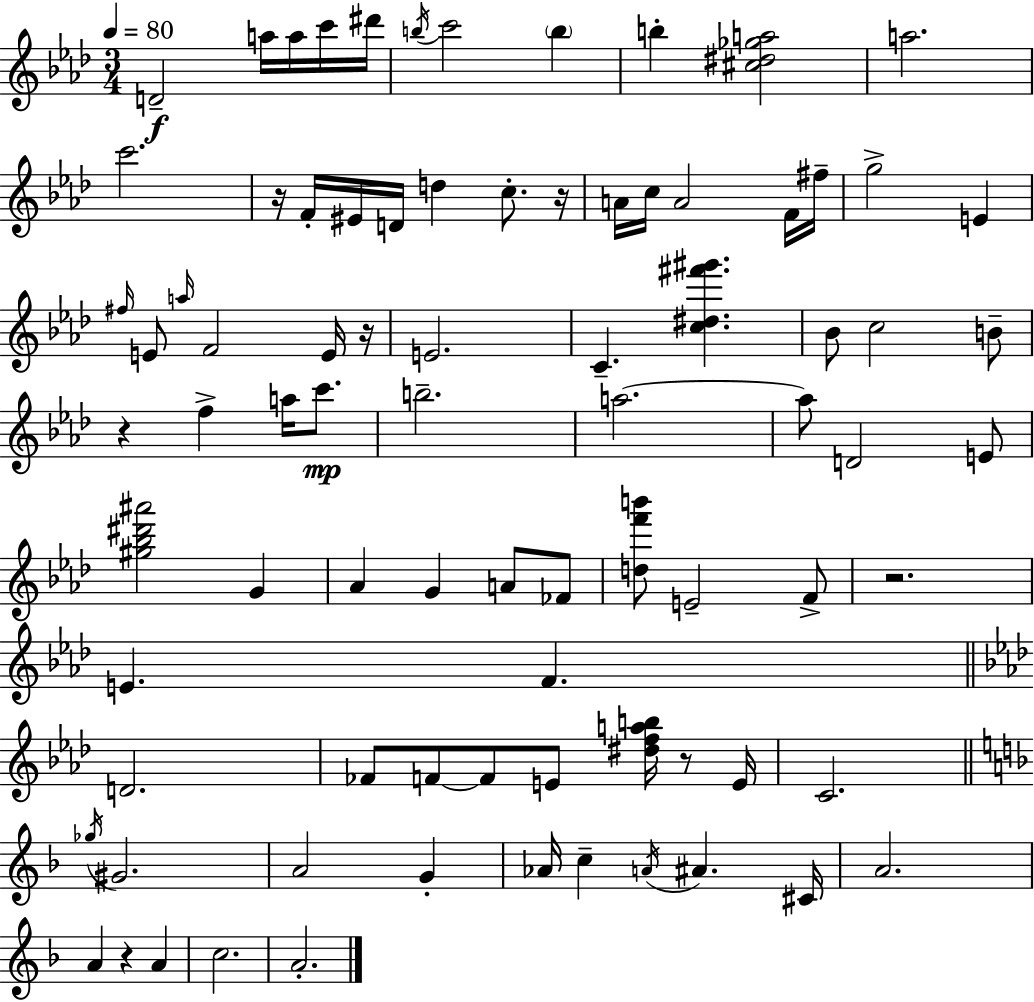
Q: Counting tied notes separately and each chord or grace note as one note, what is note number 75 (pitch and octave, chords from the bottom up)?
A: C5